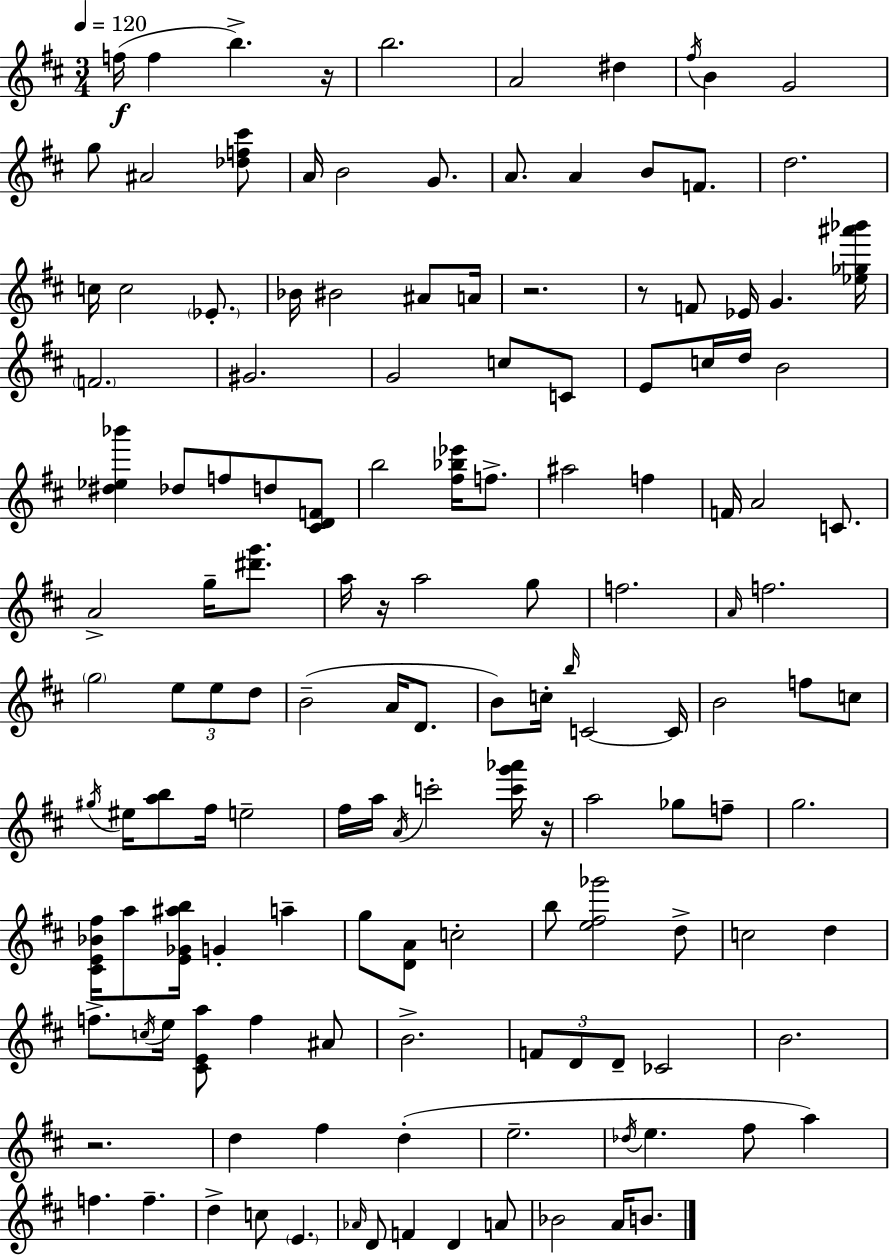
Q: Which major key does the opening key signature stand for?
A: D major